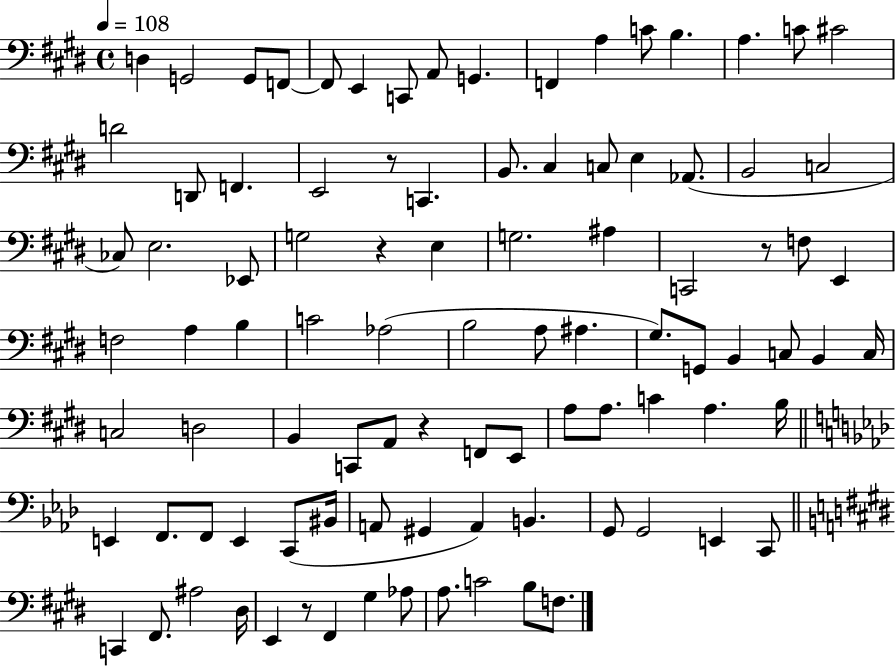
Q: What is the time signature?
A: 4/4